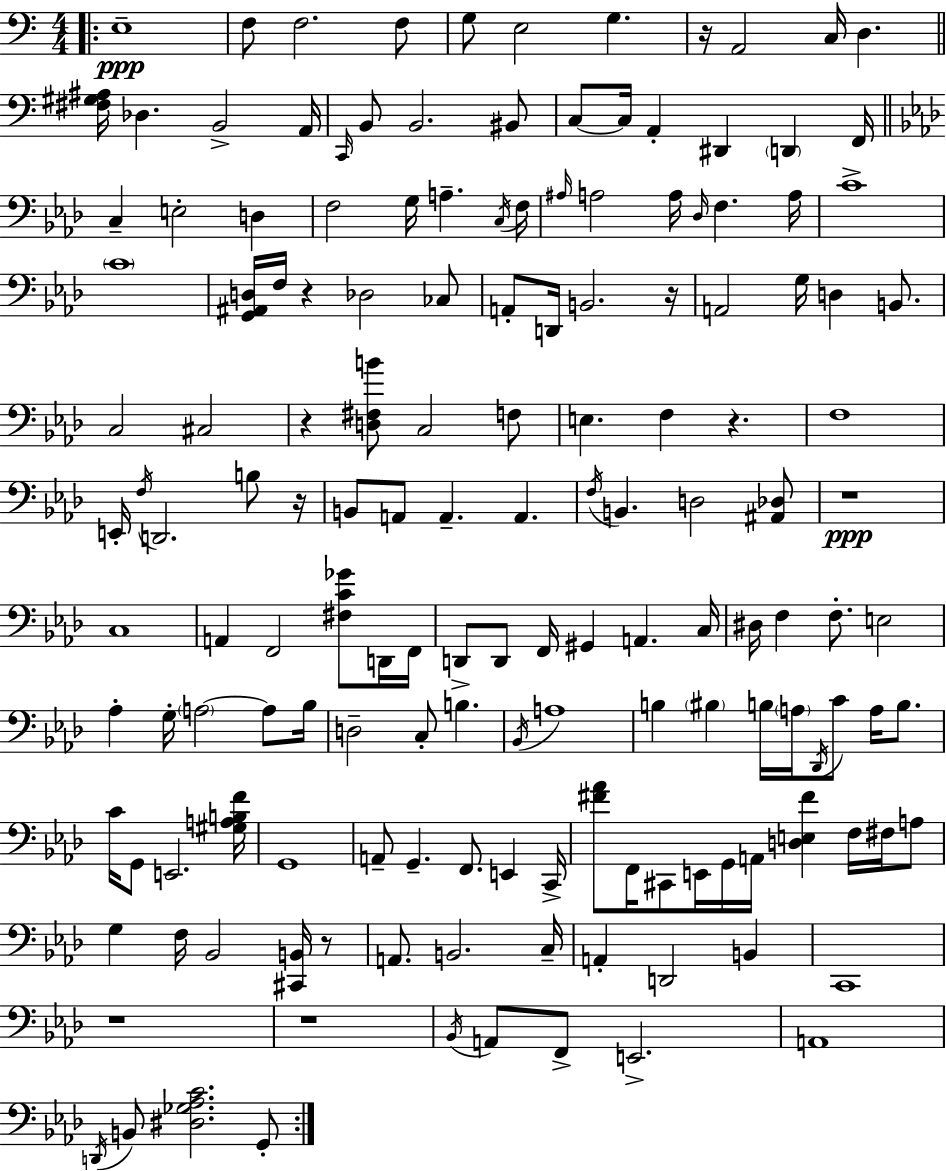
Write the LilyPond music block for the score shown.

{
  \clef bass
  \numericTimeSignature
  \time 4/4
  \key a \minor
  \repeat volta 2 { \bar ".|:" e1--\ppp | f8 f2. f8 | g8 e2 g4. | r16 a,2 c16 d4. | \break \bar "||" \break \key c \major <fis gis ais>16 des4. b,2-> a,16 | \grace { c,16 } b,8 b,2. bis,8 | c8~ c16 a,4-. dis,4 \parenthesize d,4 f,16 | \bar "||" \break \key aes \major c4-- e2-. d4 | f2 g16 a4.-- \acciaccatura { c16 } f16 | \grace { ais16 } a2 a16 \grace { des16 } f4. a16 | c'1-> | \break \parenthesize c'1 | <g, ais, d>16 f16 r4 des2 ces8 | a,8-. d,16 b,2. r16 | a,2 g16 d4 b,8. | \break c2 cis2 | r4 <d fis b'>8 c2 f8 | e4. f4 r4. | f1 | \break e,16-. \acciaccatura { f16 } d,2. b8 r16 | b,8 a,8 a,4.-- a,4. | \acciaccatura { f16 } b,4. d2 <ais, des>8 | r1\ppp | \break c1 | a,4 f,2 <fis c' ges'>8 d,16 f,16 | d,8-> d,8 f,16 gis,4 a,4. c16 | dis16 f4 f8.-. e2 | \break aes4-. g16-. \parenthesize a2~ a8 bes16 | d2-- c8-. b4. | \acciaccatura { bes,16 } a1 | b4 \parenthesize bis4 b16 \parenthesize a16 \acciaccatura { des,16 } c'8 a16 b8. | \break c'16 g,8 e,2. <gis a b f'>16 | g,1 | a,8-- g,4.-- f,8. e,4 c,16-> | <fis' aes'>8 f,16 cis,8 e,16 g,16 a,16 <d e fis'>4 f16 fis16 a8 | \break g4 f16 bes,2 <cis, b,>16 r8 | a,8. b,2. c16-- | a,4-. d,2 b,4 | c,1 | \break r1 | r1 | \acciaccatura { bes,16 } a,8 f,8-> e,2.-> | a,1 | \break \acciaccatura { d,16 } b,8 <dis ges aes c'>2. g,8-. | }
}